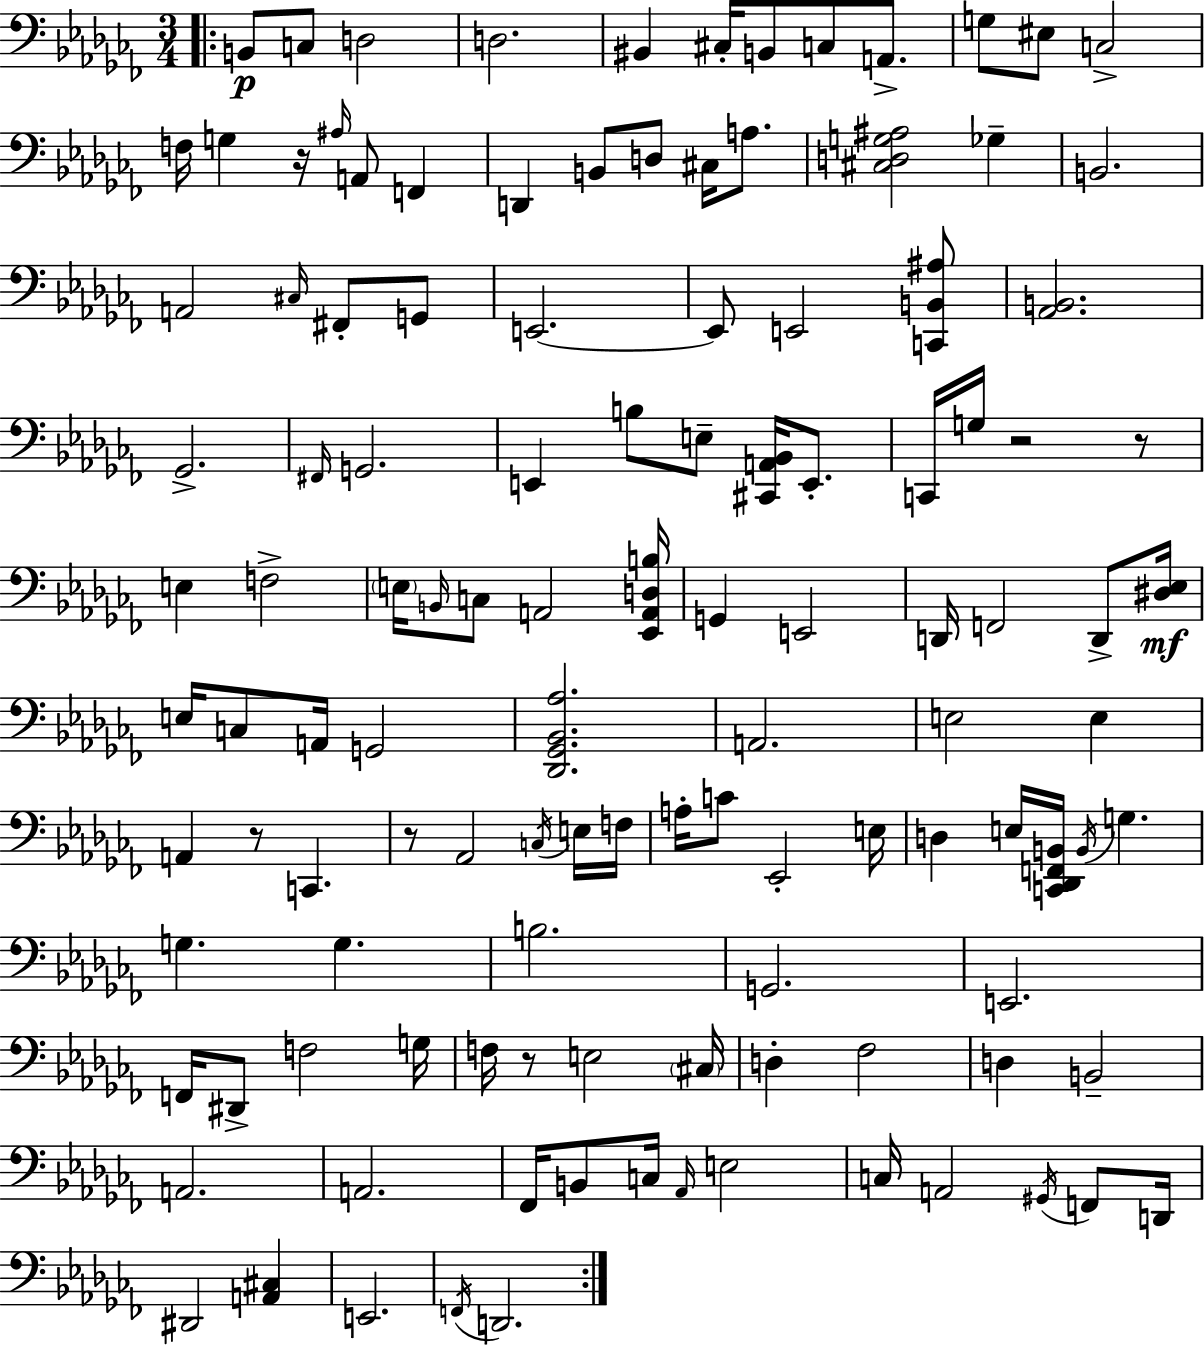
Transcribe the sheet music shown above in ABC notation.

X:1
T:
M:3/4
L:1/8
K:Abm clef=bass
|: !p!=B,, =C, =D,4 | =D,6 | ^B,,2 .^C,/2 =B,, =C, !accent!=A,,3/2 | =G, ^E, !accent!=C,4 |
=F,/2 =G,2 z/2 {^A,/2} =A,, =F,,2 | =D,,2 =B,, =D, ^C,/2 =A,3/2 | [^C,=D,=G,^A,]4 !tenuto!_G,2 | =B,,6 |
=A,,4 {^C,/2} .^F,, =G,, | =E,,6- | =E,, =E,,4 [=C,,=B,,^A,] | [A,,=B,,]6 |
!accent!G,,6 | {^F,,/2} =G,,6 | =E,,2 =B, !tenuto!=E, [^C,,=A,,_B,,]/2 .=E,,3/2 | =C,,/2 =G,/2 z4 z |
=E,2 !accent!=F,4 | =E,/2 {=B,,/2} =C, =A,,4 [_E,,=A,,=D,=B,]/2 | =G,,2 =E,,4 | =D,,/2 =F,,4 !accent!=D,, !mf![^D,E,]/2 |
=E,/2 =C, =A,,/2 =G,,4 | [D,,G,,B,,A,]6 | =A,,6 | =E,4 =E,2 |
=A,,2 z =C,,3 | z A,,4 {/=C,/2} =E,/2 =F,/2 | .=A,/2 =C .E,,4 =E,/2 | =D,2 =E,/2 [=C,,_D,,=F,,=B,,]/2 {/=B,,/2} =G,3 |
=G,3 =G,3 | =B,6 | =G,,6 | =E,,6 |
=F,,/2 !accent!^D,, =F,4 =G,/2 | =F,/2 z =E,4 ^C,/2 | .=D,2 F,4 | =D,2 !tenuto!=B,,4 |
=A,,6 | =A,,6 | F,,/2 =B,, =C,/2 {A,,/2} =E,4 | =C,/2 =A,,4 {/^G,,/2} =F,, =D,,/2 |
^D,,4 [=A,,^C,]2 | =E,,6 | {/=F,,/2} =D,,6 :|